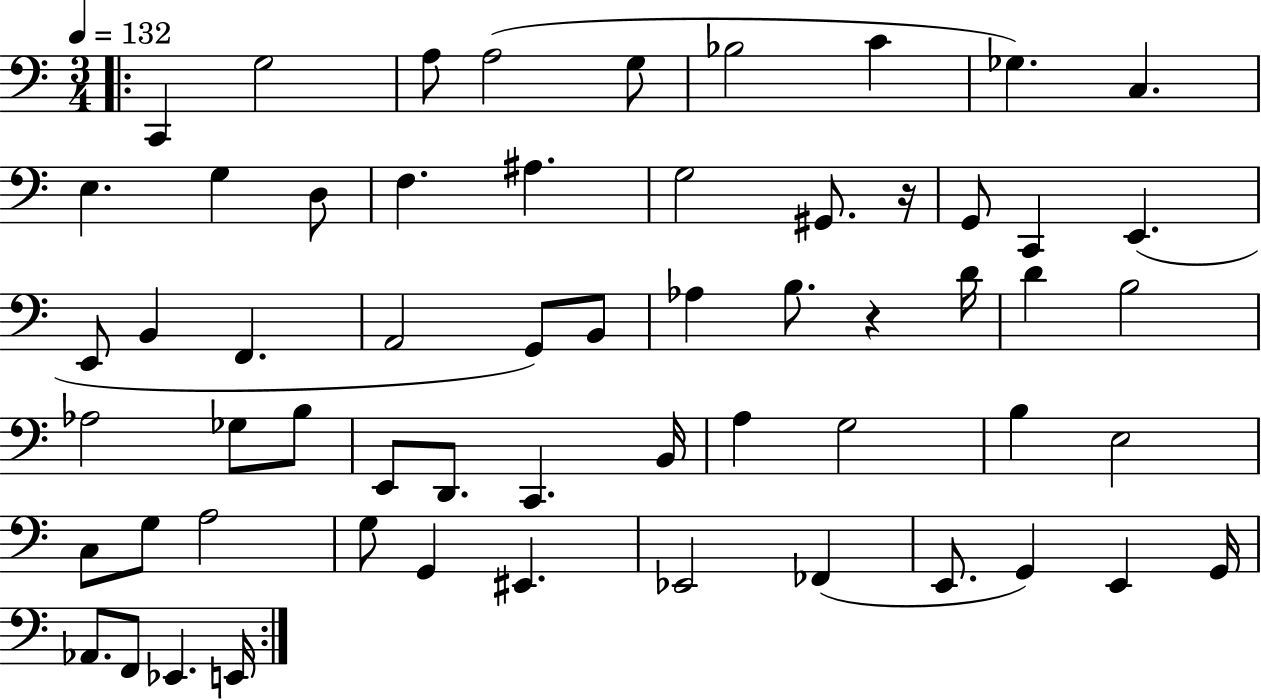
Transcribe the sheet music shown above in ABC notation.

X:1
T:
M:3/4
L:1/8
Q:1/4=132
K:C clef=bass
|: C,,2 G,4 | A, (A,4 G, | _B,4 C2 | _G,3) C,3 |
E,3 G,2 D, | F,3 ^A,3 | G,4 ^G,,3/2 z/2 | G,, C,,2 (E,,3 |
E,, B,,2 F,,3 | A,,4 G,,) B,, | _A,2 B,3/2 z2 D/2 | D2 B,4 |
_A,4 _G, B, | E,, D,,3/2 C,,3 B,,/2 | A,2 G,4 | B,2 E,4 |
C, G, A,4 | G, G,,2 ^E,,3 | _E,,4 (_F,,2 | E,,3/2 G,,2) E,,2 G,,/2 |
_A,,3/2 F,, _E,,3 =E,,/2 :|